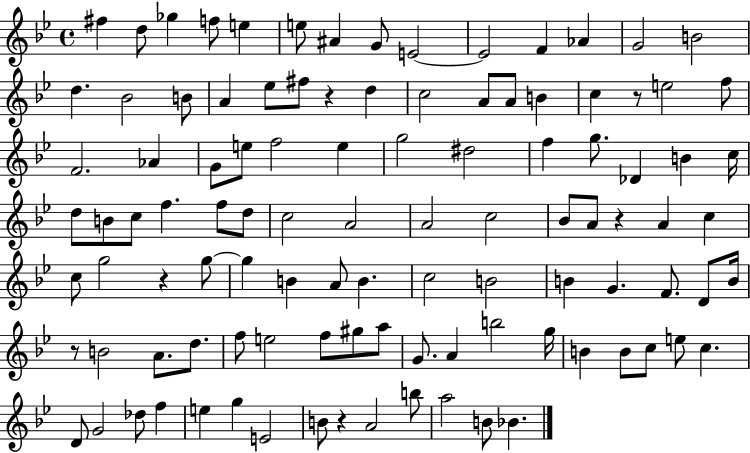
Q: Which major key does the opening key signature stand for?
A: Bb major